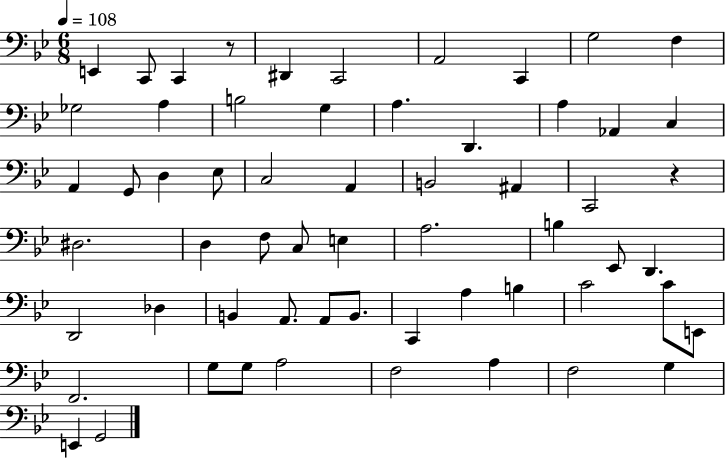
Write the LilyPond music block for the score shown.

{
  \clef bass
  \numericTimeSignature
  \time 6/8
  \key bes \major
  \tempo 4 = 108
  e,4 c,8 c,4 r8 | dis,4 c,2 | a,2 c,4 | g2 f4 | \break ges2 a4 | b2 g4 | a4. d,4. | a4 aes,4 c4 | \break a,4 g,8 d4 ees8 | c2 a,4 | b,2 ais,4 | c,2 r4 | \break dis2. | d4 f8 c8 e4 | a2. | b4 ees,8 d,4. | \break d,2 des4 | b,4 a,8. a,8 b,8. | c,4 a4 b4 | c'2 c'8 e,8 | \break f,2. | g8 g8 a2 | f2 a4 | f2 g4 | \break e,4 g,2 | \bar "|."
}